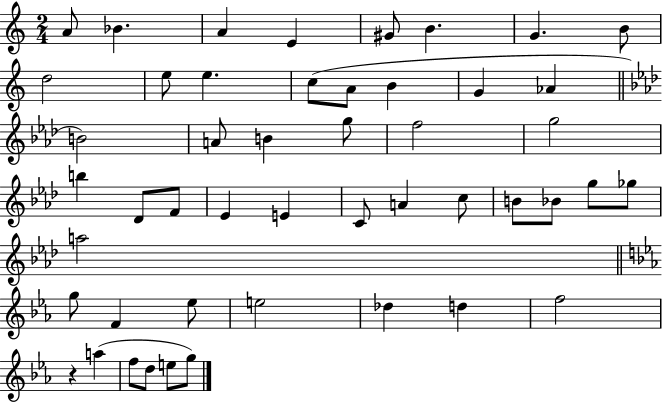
A4/e Bb4/q. A4/q E4/q G#4/e B4/q. G4/q. B4/e D5/h E5/e E5/q. C5/e A4/e B4/q G4/q Ab4/q B4/h A4/e B4/q G5/e F5/h G5/h B5/q Db4/e F4/e Eb4/q E4/q C4/e A4/q C5/e B4/e Bb4/e G5/e Gb5/e A5/h G5/e F4/q Eb5/e E5/h Db5/q D5/q F5/h R/q A5/q F5/e D5/e E5/e G5/e